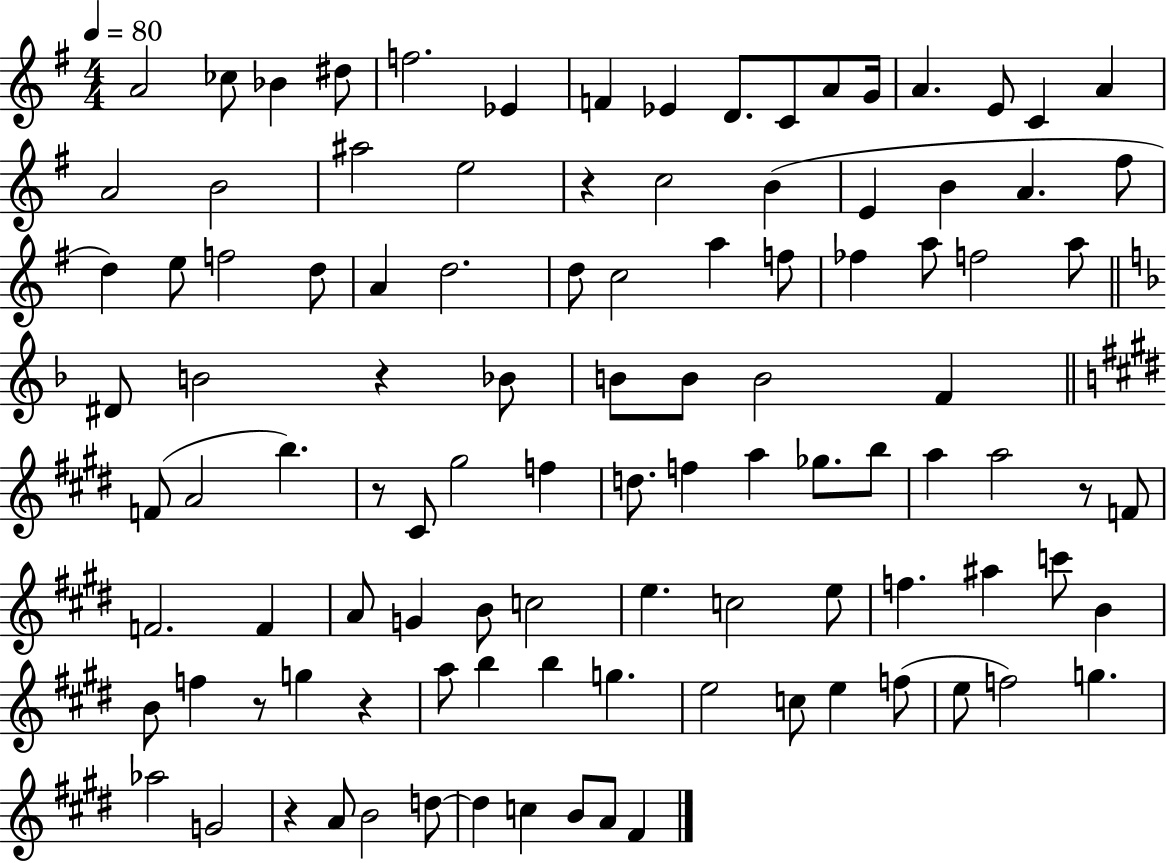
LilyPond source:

{
  \clef treble
  \numericTimeSignature
  \time 4/4
  \key g \major
  \tempo 4 = 80
  a'2 ces''8 bes'4 dis''8 | f''2. ees'4 | f'4 ees'4 d'8. c'8 a'8 g'16 | a'4. e'8 c'4 a'4 | \break a'2 b'2 | ais''2 e''2 | r4 c''2 b'4( | e'4 b'4 a'4. fis''8 | \break d''4) e''8 f''2 d''8 | a'4 d''2. | d''8 c''2 a''4 f''8 | fes''4 a''8 f''2 a''8 | \break \bar "||" \break \key f \major dis'8 b'2 r4 bes'8 | b'8 b'8 b'2 f'4 | \bar "||" \break \key e \major f'8( a'2 b''4.) | r8 cis'8 gis''2 f''4 | d''8. f''4 a''4 ges''8. b''8 | a''4 a''2 r8 f'8 | \break f'2. f'4 | a'8 g'4 b'8 c''2 | e''4. c''2 e''8 | f''4. ais''4 c'''8 b'4 | \break b'8 f''4 r8 g''4 r4 | a''8 b''4 b''4 g''4. | e''2 c''8 e''4 f''8( | e''8 f''2) g''4. | \break aes''2 g'2 | r4 a'8 b'2 d''8~ | d''4 c''4 b'8 a'8 fis'4 | \bar "|."
}